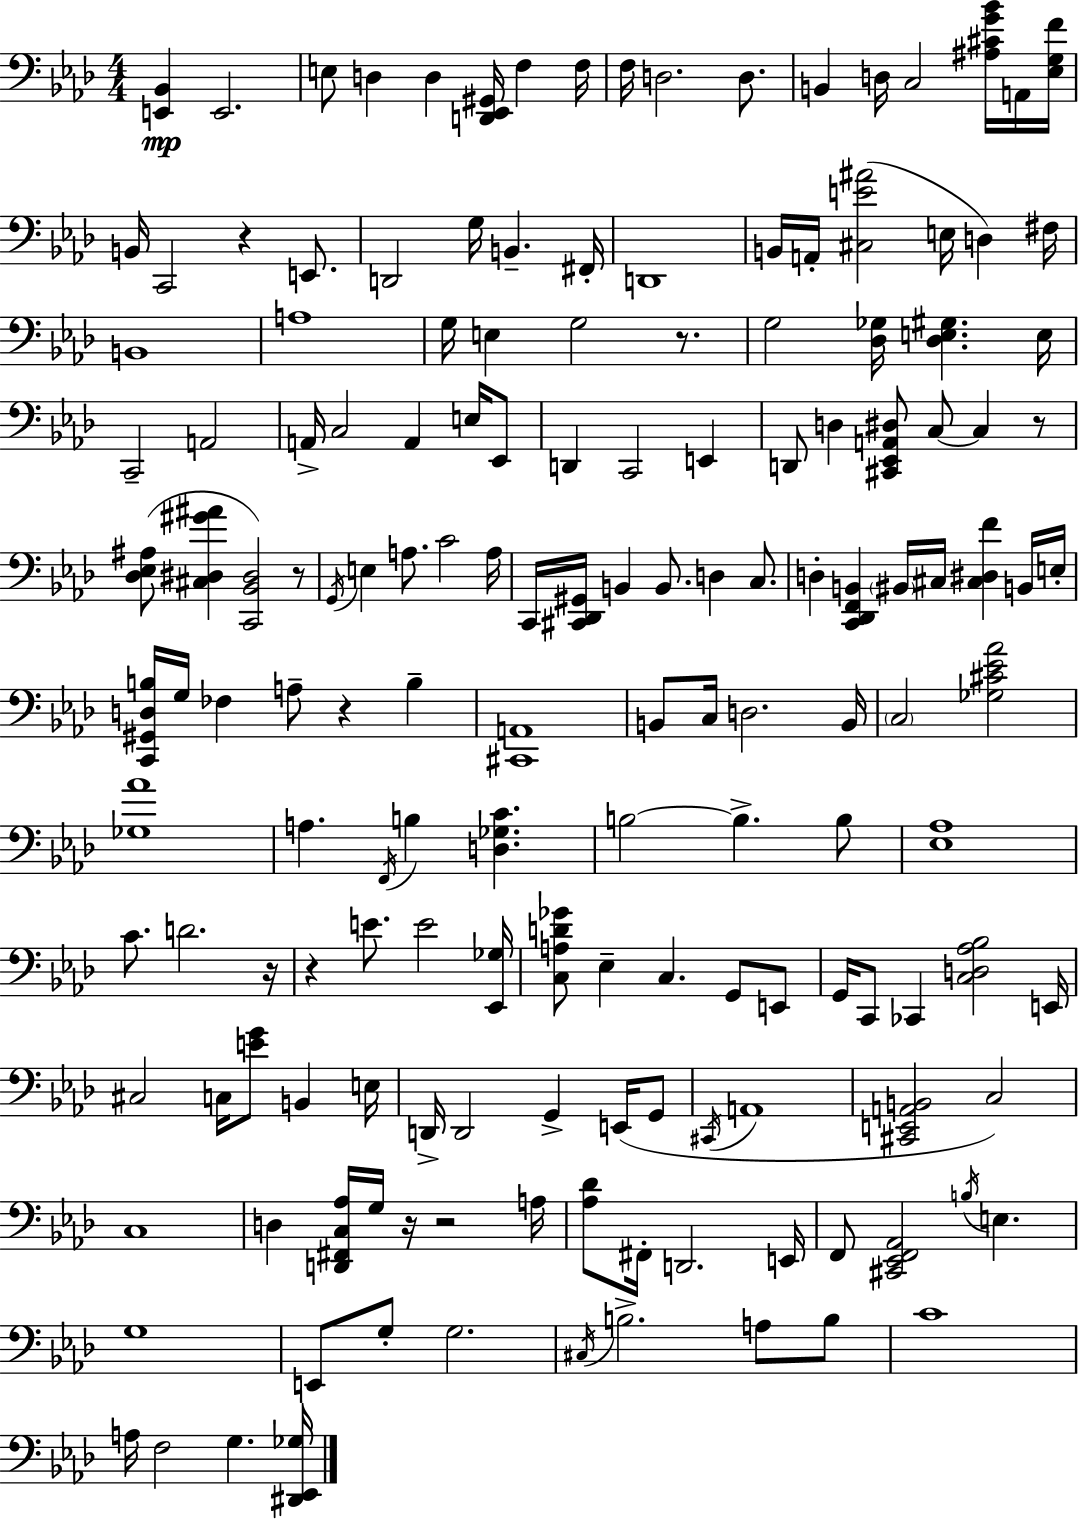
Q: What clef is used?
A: bass